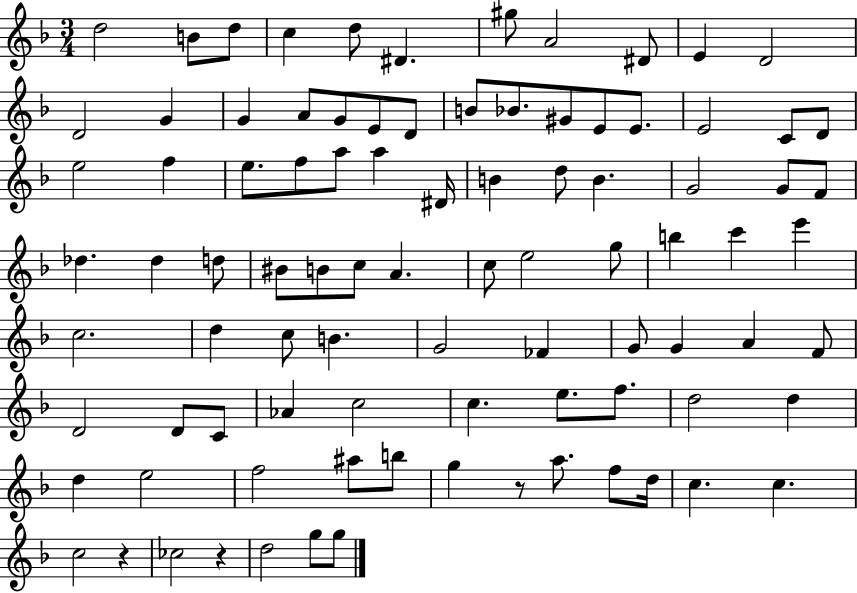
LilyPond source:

{
  \clef treble
  \numericTimeSignature
  \time 3/4
  \key f \major
  d''2 b'8 d''8 | c''4 d''8 dis'4. | gis''8 a'2 dis'8 | e'4 d'2 | \break d'2 g'4 | g'4 a'8 g'8 e'8 d'8 | b'8 bes'8. gis'8 e'8 e'8. | e'2 c'8 d'8 | \break e''2 f''4 | e''8. f''8 a''8 a''4 dis'16 | b'4 d''8 b'4. | g'2 g'8 f'8 | \break des''4. des''4 d''8 | bis'8 b'8 c''8 a'4. | c''8 e''2 g''8 | b''4 c'''4 e'''4 | \break c''2. | d''4 c''8 b'4. | g'2 fes'4 | g'8 g'4 a'4 f'8 | \break d'2 d'8 c'8 | aes'4 c''2 | c''4. e''8. f''8. | d''2 d''4 | \break d''4 e''2 | f''2 ais''8 b''8 | g''4 r8 a''8. f''8 d''16 | c''4. c''4. | \break c''2 r4 | ces''2 r4 | d''2 g''8 g''8 | \bar "|."
}